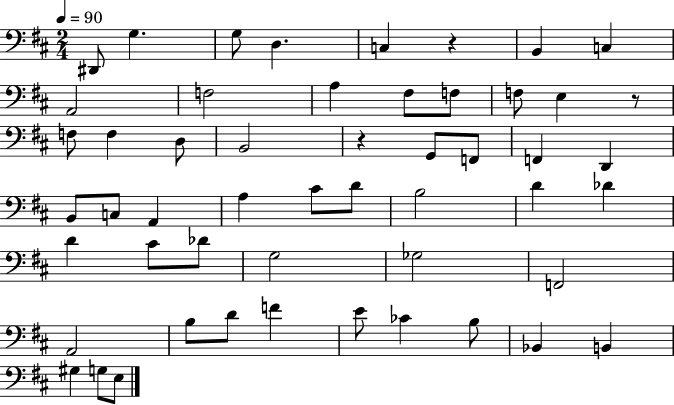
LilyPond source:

{
  \clef bass
  \numericTimeSignature
  \time 2/4
  \key d \major
  \tempo 4 = 90
  dis,8 g4. | g8 d4. | c4 r4 | b,4 c4 | \break a,2 | f2 | a4 fis8 f8 | f8 e4 r8 | \break f8 f4 d8 | b,2 | r4 g,8 f,8 | f,4 d,4 | \break b,8 c8 a,4 | a4 cis'8 d'8 | b2 | d'4 des'4 | \break d'4 cis'8 des'8 | g2 | ges2 | f,2 | \break a,2 | b8 d'8 f'4 | e'8 ces'4 b8 | bes,4 b,4 | \break gis4 g8 e8 | \bar "|."
}